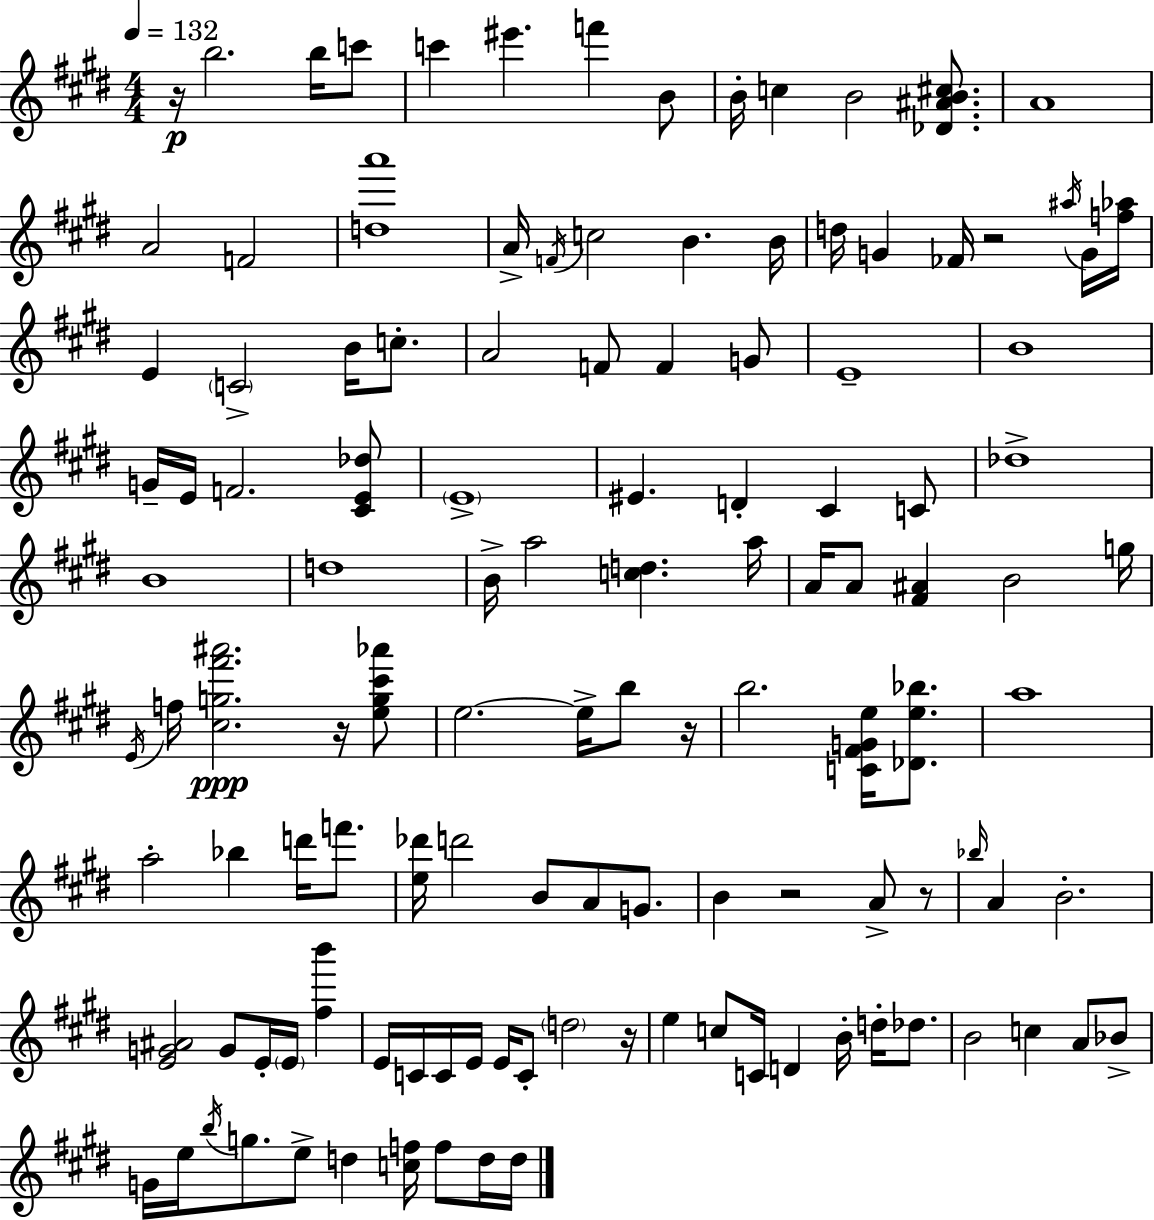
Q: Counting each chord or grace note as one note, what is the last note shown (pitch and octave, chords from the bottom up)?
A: D5